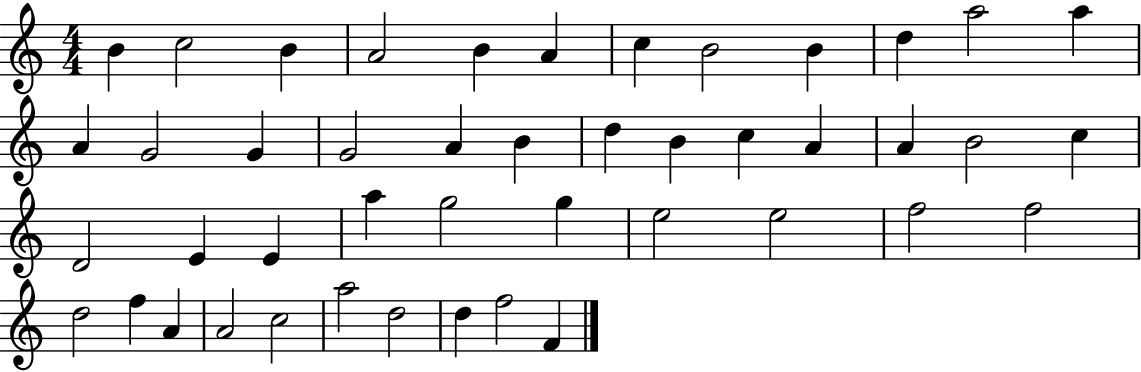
B4/q C5/h B4/q A4/h B4/q A4/q C5/q B4/h B4/q D5/q A5/h A5/q A4/q G4/h G4/q G4/h A4/q B4/q D5/q B4/q C5/q A4/q A4/q B4/h C5/q D4/h E4/q E4/q A5/q G5/h G5/q E5/h E5/h F5/h F5/h D5/h F5/q A4/q A4/h C5/h A5/h D5/h D5/q F5/h F4/q